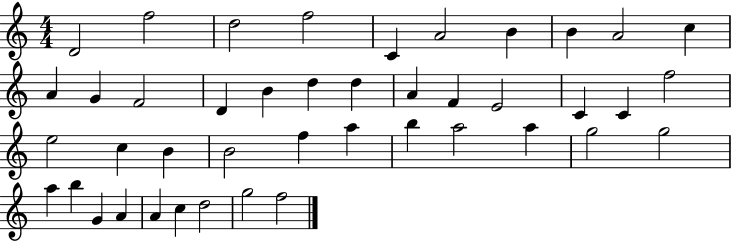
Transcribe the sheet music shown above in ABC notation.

X:1
T:
M:4/4
L:1/8
K:C
D4 f4 | d4 f4 | C2 A4 B2 | B2 A4 c2 |
A2 G2 F4 | D2 B2 d2 d2 | A2 F2 E4 | C2 C2 f4 |
e4 c2 B2 | B4 f2 a2 | b2 a4 a2 | g4 g4 |
a2 b2 G2 A2 | A2 c2 d4 | g4 f4 |]